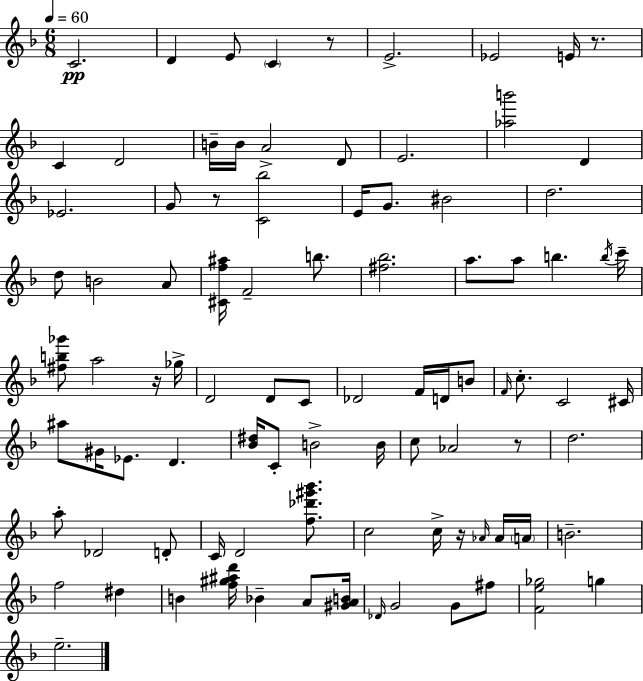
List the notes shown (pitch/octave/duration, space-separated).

C4/h. D4/q E4/e C4/q R/e E4/h. Eb4/h E4/s R/e. C4/q D4/h B4/s B4/s A4/h D4/e E4/h. [Ab5,B6]/h D4/q Eb4/h. G4/e R/e [C4,Bb5]/h E4/s G4/e. B#4/h D5/h. D5/e B4/h A4/e [C#4,F5,A#5]/s F4/h B5/e. [F#5,Bb5]/h. A5/e. A5/e B5/q. {B5/s} C6/s [F#5,B5,Gb6]/e A5/h R/s Gb5/s D4/h D4/e C4/e Db4/h F4/s D4/s B4/e {F4/s} C5/e. C4/h C#4/s A#5/e G#4/s Eb4/e. D4/q. [Bb4,D#5]/s C4/e B4/h B4/s C5/e Ab4/h R/e D5/h. A5/e Db4/h D4/e C4/s D4/h [F5,Db6,G#6,Bb6]/e. C5/h C5/s R/s {Ab4/s} Ab4/s A4/s B4/h. F5/h D#5/q B4/q [F5,G#5,A#5,D6]/s Bb4/q A4/e [G#4,A4,B4]/s {Db4/s} G4/h G4/e F#5/e [F4,E5,Gb5]/h G5/q E5/h.